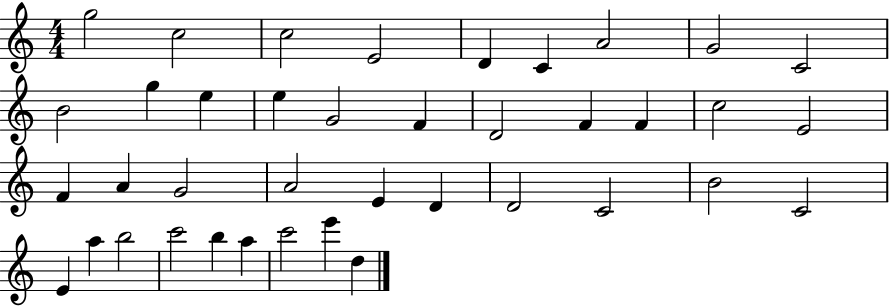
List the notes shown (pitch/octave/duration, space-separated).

G5/h C5/h C5/h E4/h D4/q C4/q A4/h G4/h C4/h B4/h G5/q E5/q E5/q G4/h F4/q D4/h F4/q F4/q C5/h E4/h F4/q A4/q G4/h A4/h E4/q D4/q D4/h C4/h B4/h C4/h E4/q A5/q B5/h C6/h B5/q A5/q C6/h E6/q D5/q